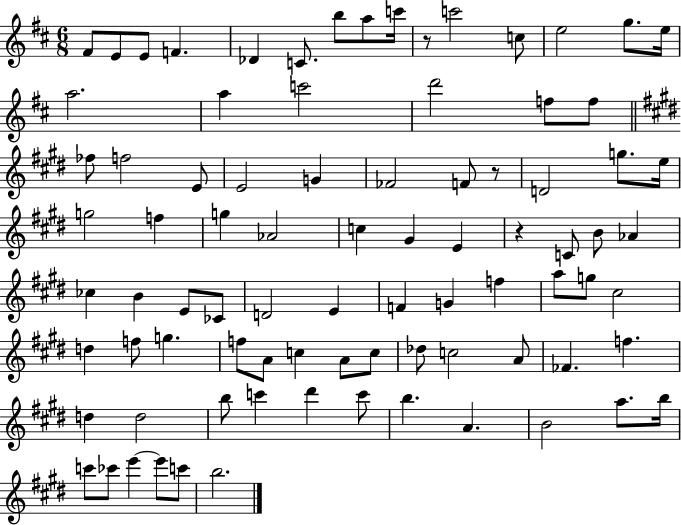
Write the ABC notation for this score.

X:1
T:
M:6/8
L:1/8
K:D
F E E =F3 | _D2 =C3/2 b a =c'/2 | z =c'4 =c | e4 g3/2 e/2 |
a6 | a2 =c'4 | d'4 =f =f ||
K:E
_f =f4 E | E4 =G2 | _F4 =F z | =D4 =g3/2 e/2 |
=g4 =f2 | =g2 _A4 | =c2 G2 E2 | z2 =C B _A2 |
_c2 B2 E _C | =D4 E2 | =F2 =G2 =f2 | a =g c4 |
=d2 =f =g3 | =f A =c2 A =c | _d =c4 A | _F3 =f3 |
=d2 =d4 | b =c'2 d'2 =c' | b3 A3 | B4 a3/2 b/2 |
=c' _c' e'2- e' =c' | b6 |]